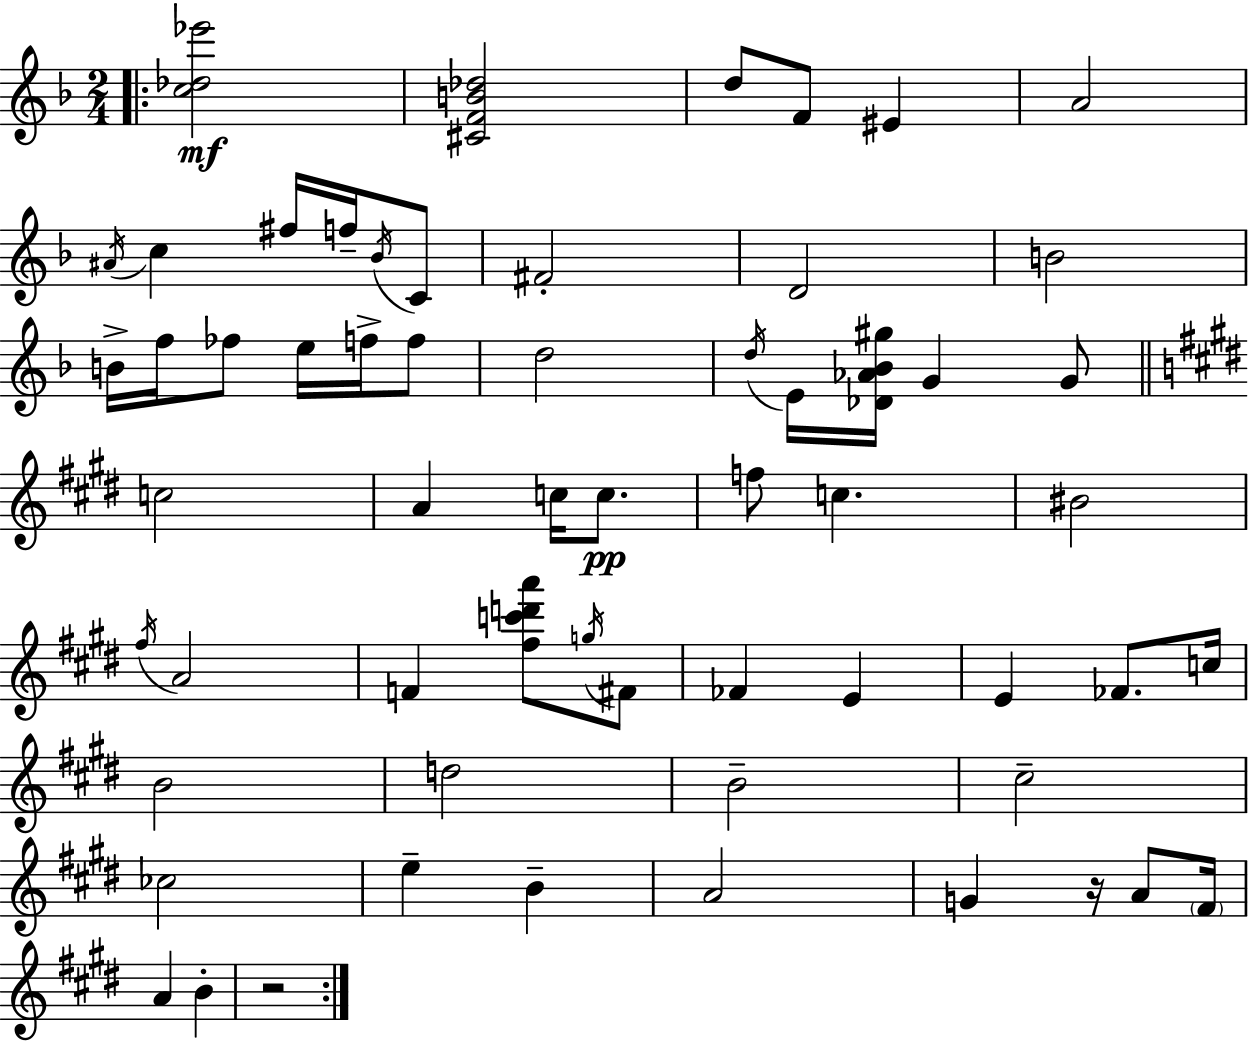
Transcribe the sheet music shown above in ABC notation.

X:1
T:
M:2/4
L:1/8
K:F
|: !mf![c_d_e']4 | [^CF=B_d]4 | d F ^E2 | A4 |
{/^A/2} c2 ^f/2 !tenuto!=f/2 {/B/2} C | .^F4 | D4 | =B4 |
!accent!=B/2 f/2 _f e/2 !accent!=f/2 =f | d4 | {/d/2} E/2 [_D_AB^g]/2 =G2 =G ||
K:E
=c4 | A2 =c/2 !pp!=c3/2 | =f =c3 | ^B4 |
{/f/2} A4 | =F2 [^f=c'=d'a'] {/=g/2} ^F | _F2 E2 | E2 _F3/2 =c/2 |
B4 | =d4 | !tenuto!B4 | !tenuto!c4 |
_c4 | !tenuto!e2 !tenuto!B2 | A4 | =G2 z/2 A F/2 |
A2 .B2 | z4 :|